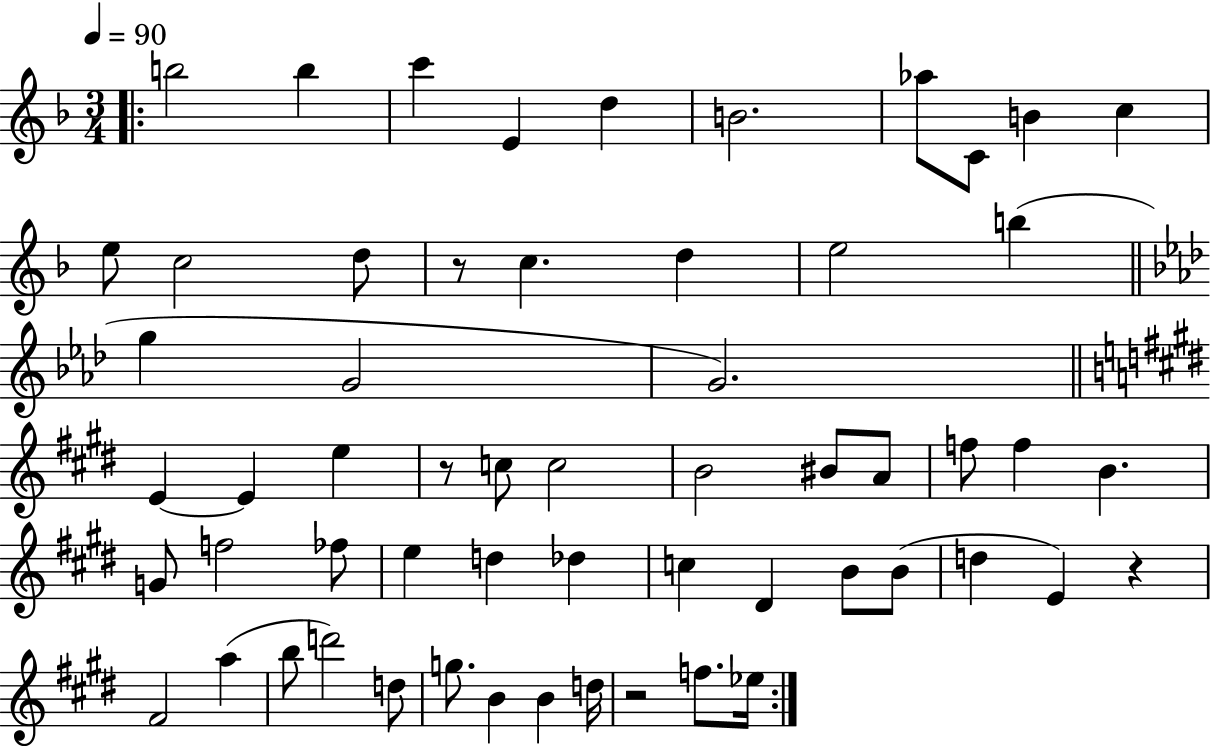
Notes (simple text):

B5/h B5/q C6/q E4/q D5/q B4/h. Ab5/e C4/e B4/q C5/q E5/e C5/h D5/e R/e C5/q. D5/q E5/h B5/q G5/q G4/h G4/h. E4/q E4/q E5/q R/e C5/e C5/h B4/h B#4/e A4/e F5/e F5/q B4/q. G4/e F5/h Fb5/e E5/q D5/q Db5/q C5/q D#4/q B4/e B4/e D5/q E4/q R/q F#4/h A5/q B5/e D6/h D5/e G5/e. B4/q B4/q D5/s R/h F5/e. Eb5/s